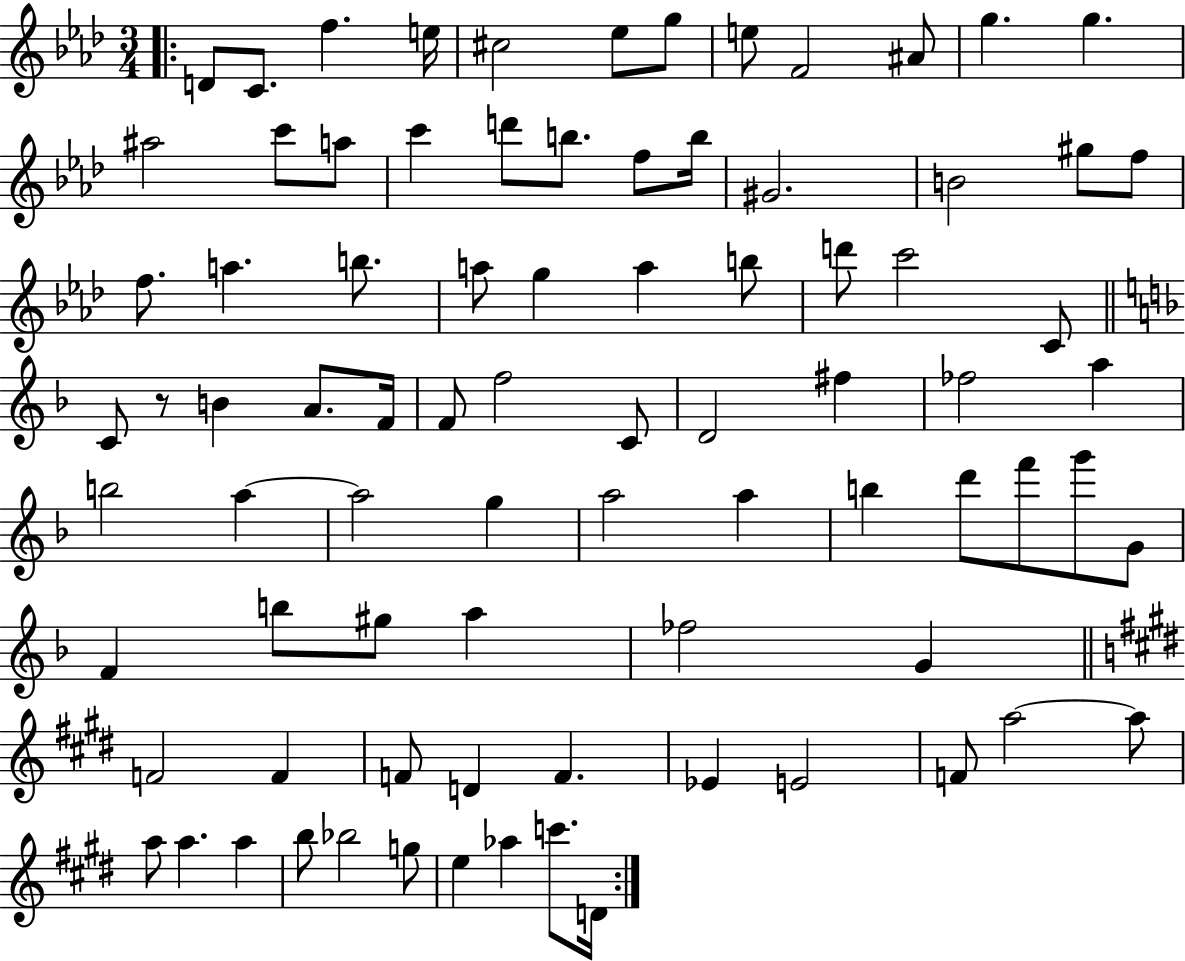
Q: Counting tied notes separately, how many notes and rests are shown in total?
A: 83